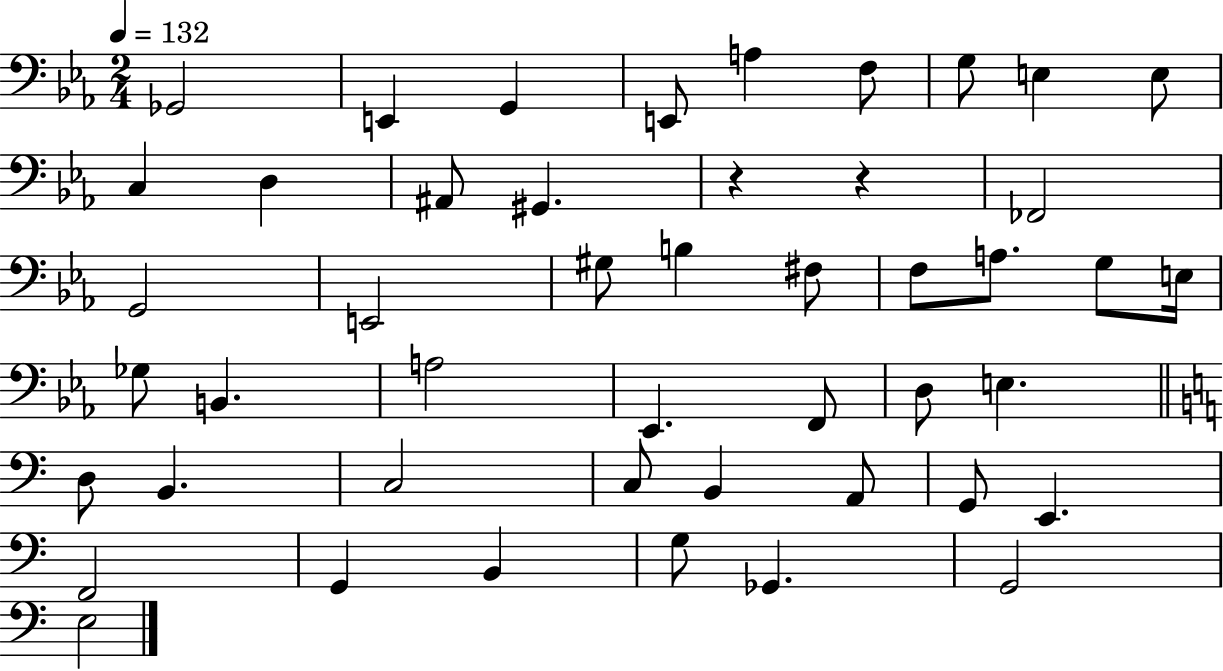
{
  \clef bass
  \numericTimeSignature
  \time 2/4
  \key ees \major
  \tempo 4 = 132
  ges,2 | e,4 g,4 | e,8 a4 f8 | g8 e4 e8 | \break c4 d4 | ais,8 gis,4. | r4 r4 | fes,2 | \break g,2 | e,2 | gis8 b4 fis8 | f8 a8. g8 e16 | \break ges8 b,4. | a2 | ees,4. f,8 | d8 e4. | \break \bar "||" \break \key c \major d8 b,4. | c2 | c8 b,4 a,8 | g,8 e,4. | \break f,2 | g,4 b,4 | g8 ges,4. | g,2 | \break e2 | \bar "|."
}